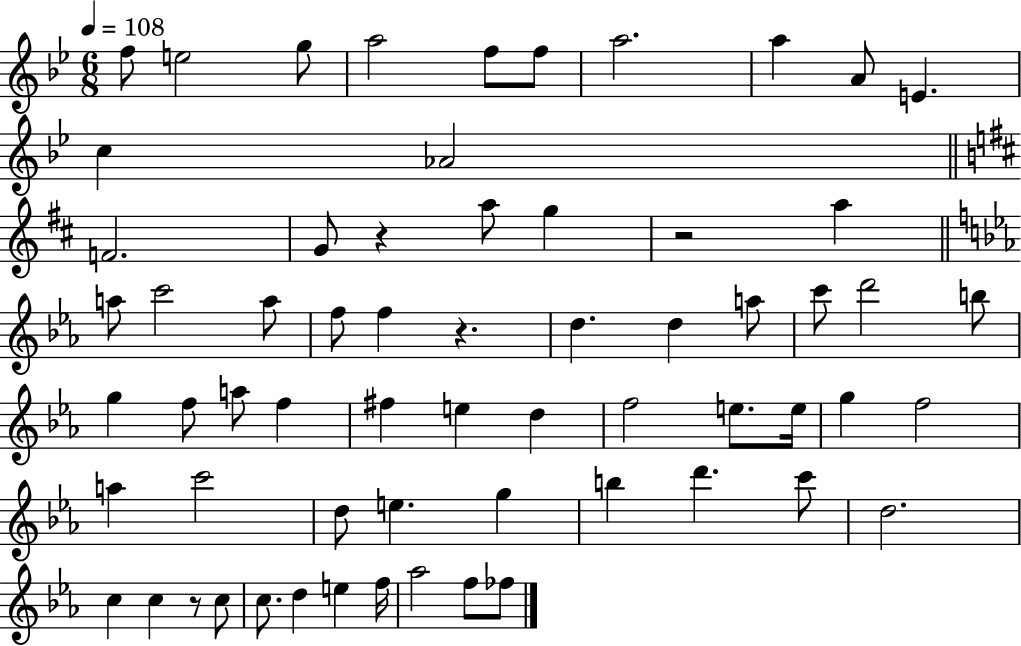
X:1
T:
M:6/8
L:1/8
Q:1/4=108
K:Bb
f =e4 g | a4 f f | a6 | a2 A =E3 |
c2 _A4 ||
K:D
=F6 | G z2 a g2 | z4 a2 ||
K:Eb
=a c'4 =a | f f2 z3 | d3 d2 =a | c' d'4 =b |
g2 f =a f2 | ^f2 =e2 d2 | f4 =e3/2 =e/2 | g2 f4 |
=a2 c'4 | d =e3 g2 | =b2 d'3 c' | d6 |
c2 c2 z c | c3/2 d2 =e2 f/2 | a4 f _f |]